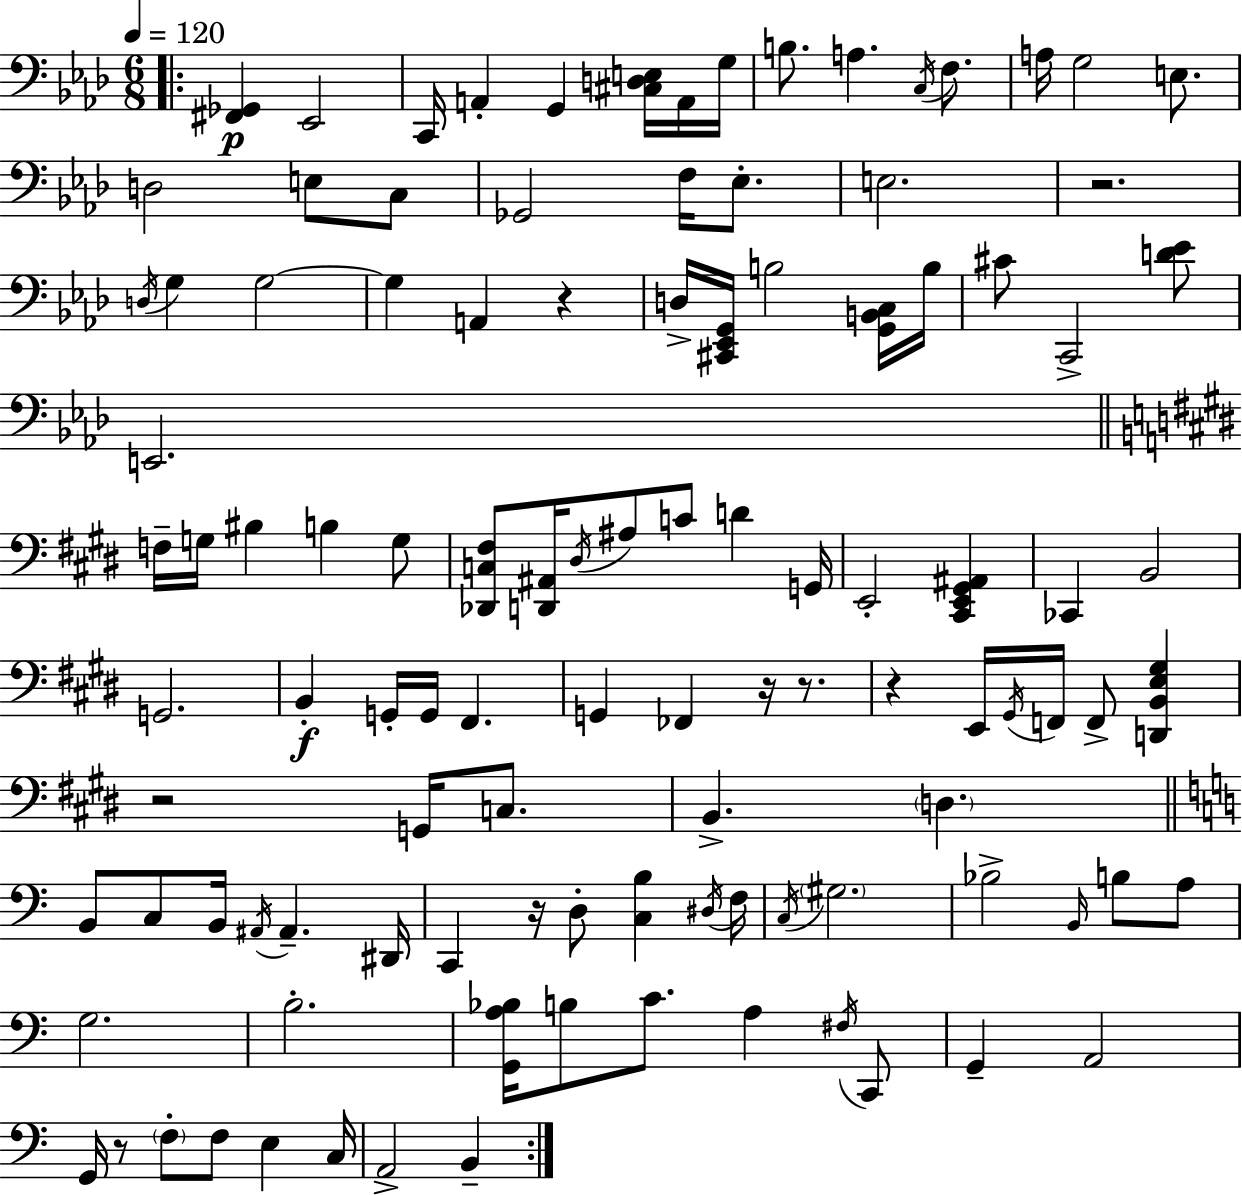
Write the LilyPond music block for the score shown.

{
  \clef bass
  \numericTimeSignature
  \time 6/8
  \key aes \major
  \tempo 4 = 120
  \repeat volta 2 { \bar ".|:" <fis, ges,>4\p ees,2 | c,16 a,4-. g,4 <cis d e>16 a,16 g16 | b8. a4. \acciaccatura { c16 } f8. | a16 g2 e8. | \break d2 e8 c8 | ges,2 f16 ees8.-. | e2. | r2. | \break \acciaccatura { d16 } g4 g2~ | g4 a,4 r4 | d16-> <cis, ees, g,>16 b2 <g, b, c>16 b16 | cis'8 c,2-> <d' ees'>8 | \break e,2. | \bar "||" \break \key e \major f16-- g16 bis4 b4 g8 | <des, c fis>8 <d, ais,>16 \acciaccatura { dis16 } ais8 c'8 d'4 g,16 | e,2-. <cis, e, gis, ais,>4 | ces,4 b,2 | \break g,2. | b,4-.\f g,16-. g,16 fis,4. | g,4 fes,4 r16 r8. | r4 e,16 \acciaccatura { gis,16 } f,16 f,8-> <d, b, e gis>4 | \break r2 g,16 c8. | b,4.-> \parenthesize d4. | \bar "||" \break \key c \major b,8 c8 b,16 \acciaccatura { ais,16 } ais,4.-- dis,16 | c,4 r16 d8-. <c b>4 \acciaccatura { dis16 } f16 | \acciaccatura { c16 } \parenthesize gis2. | bes2-> \grace { b,16 } b8 a8 | \break g2. | b2.-. | <g, a bes>16 b8 c'8. a4 \acciaccatura { fis16 } c,8 | g,4-- a,2 | \break g,16 r8 \parenthesize f8-. f8 e4 c16 | a,2-> b,4-- | }
}